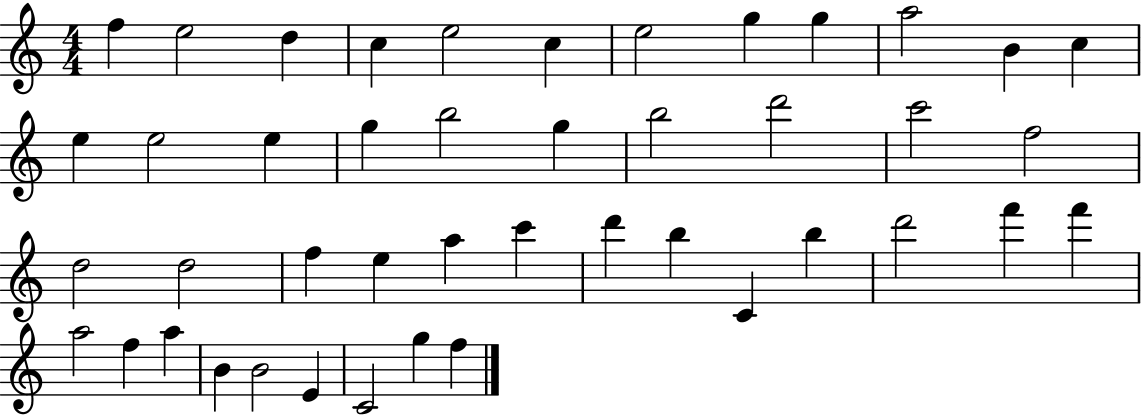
{
  \clef treble
  \numericTimeSignature
  \time 4/4
  \key c \major
  f''4 e''2 d''4 | c''4 e''2 c''4 | e''2 g''4 g''4 | a''2 b'4 c''4 | \break e''4 e''2 e''4 | g''4 b''2 g''4 | b''2 d'''2 | c'''2 f''2 | \break d''2 d''2 | f''4 e''4 a''4 c'''4 | d'''4 b''4 c'4 b''4 | d'''2 f'''4 f'''4 | \break a''2 f''4 a''4 | b'4 b'2 e'4 | c'2 g''4 f''4 | \bar "|."
}